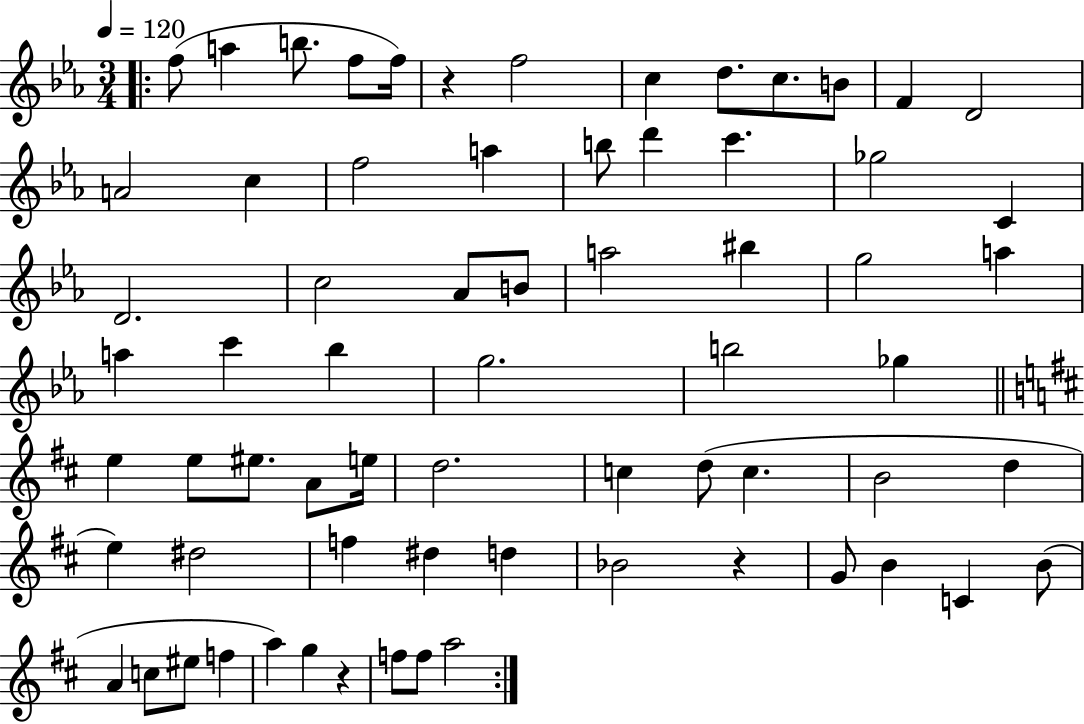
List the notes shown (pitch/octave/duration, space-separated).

F5/e A5/q B5/e. F5/e F5/s R/q F5/h C5/q D5/e. C5/e. B4/e F4/q D4/h A4/h C5/q F5/h A5/q B5/e D6/q C6/q. Gb5/h C4/q D4/h. C5/h Ab4/e B4/e A5/h B#5/q G5/h A5/q A5/q C6/q Bb5/q G5/h. B5/h Gb5/q E5/q E5/e E#5/e. A4/e E5/s D5/h. C5/q D5/e C5/q. B4/h D5/q E5/q D#5/h F5/q D#5/q D5/q Bb4/h R/q G4/e B4/q C4/q B4/e A4/q C5/e E#5/e F5/q A5/q G5/q R/q F5/e F5/e A5/h